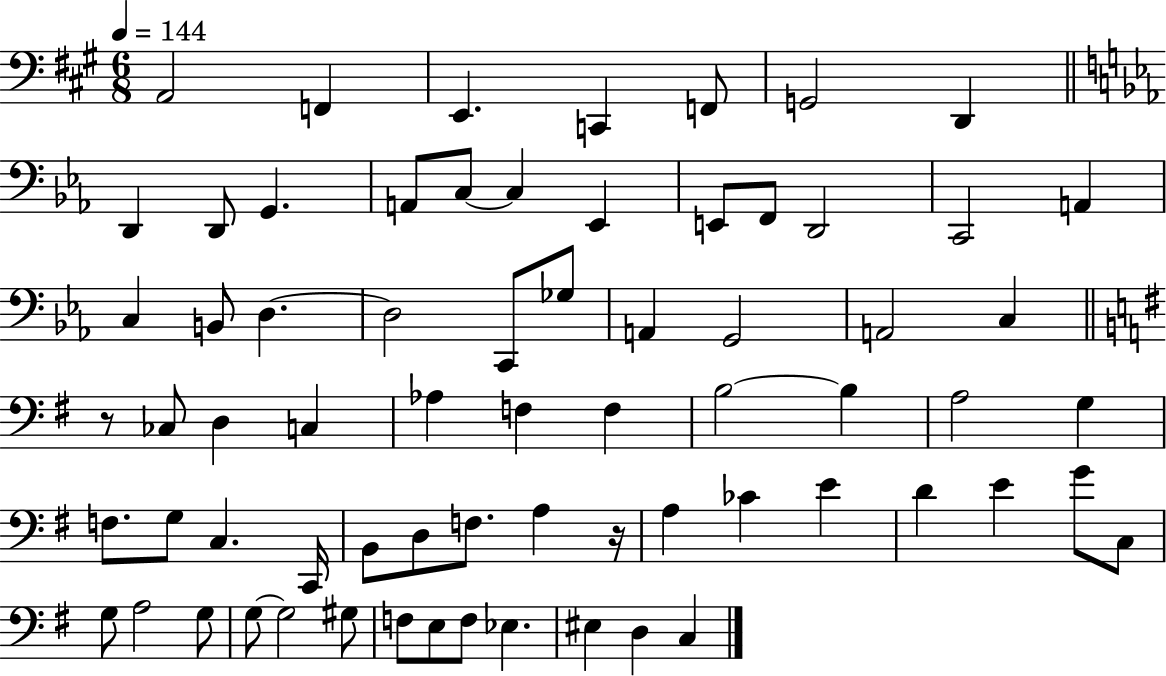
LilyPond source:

{
  \clef bass
  \numericTimeSignature
  \time 6/8
  \key a \major
  \tempo 4 = 144
  a,2 f,4 | e,4. c,4 f,8 | g,2 d,4 | \bar "||" \break \key c \minor d,4 d,8 g,4. | a,8 c8~ c4 ees,4 | e,8 f,8 d,2 | c,2 a,4 | \break c4 b,8 d4.~ | d2 c,8 ges8 | a,4 g,2 | a,2 c4 | \break \bar "||" \break \key g \major r8 ces8 d4 c4 | aes4 f4 f4 | b2~ b4 | a2 g4 | \break f8. g8 c4. c,16 | b,8 d8 f8. a4 r16 | a4 ces'4 e'4 | d'4 e'4 g'8 c8 | \break g8 a2 g8 | g8~ g2 gis8 | f8 e8 f8 ees4. | eis4 d4 c4 | \break \bar "|."
}